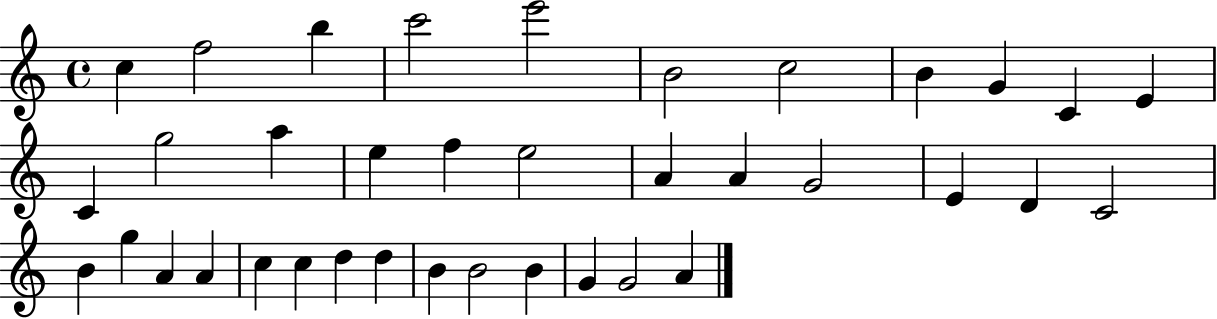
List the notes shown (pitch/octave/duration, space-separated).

C5/q F5/h B5/q C6/h E6/h B4/h C5/h B4/q G4/q C4/q E4/q C4/q G5/h A5/q E5/q F5/q E5/h A4/q A4/q G4/h E4/q D4/q C4/h B4/q G5/q A4/q A4/q C5/q C5/q D5/q D5/q B4/q B4/h B4/q G4/q G4/h A4/q